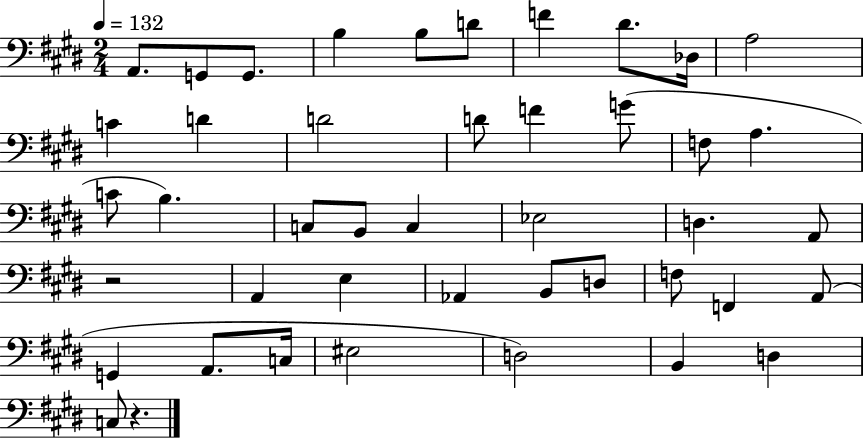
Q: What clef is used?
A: bass